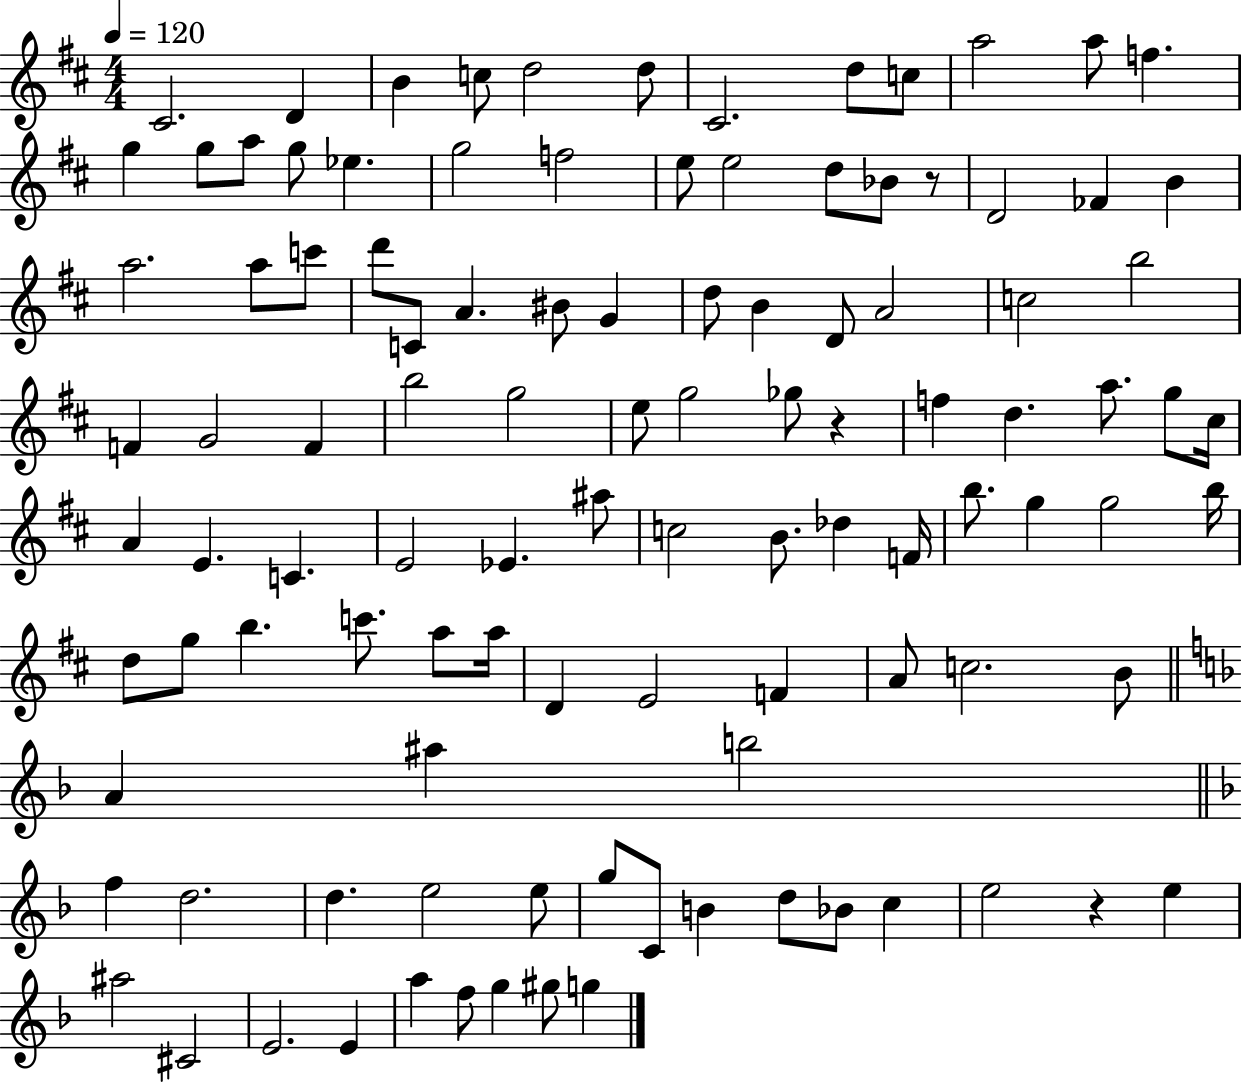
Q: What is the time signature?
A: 4/4